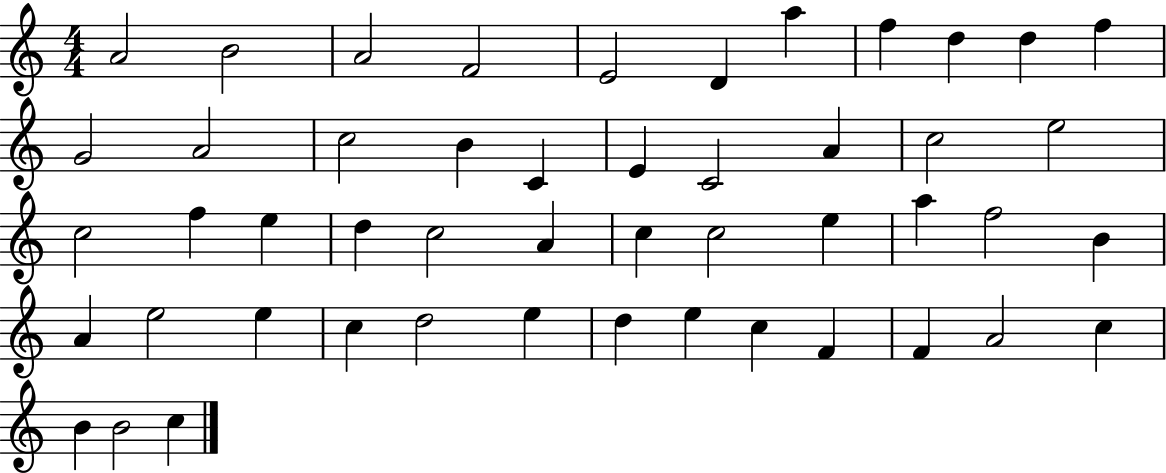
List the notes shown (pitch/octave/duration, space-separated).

A4/h B4/h A4/h F4/h E4/h D4/q A5/q F5/q D5/q D5/q F5/q G4/h A4/h C5/h B4/q C4/q E4/q C4/h A4/q C5/h E5/h C5/h F5/q E5/q D5/q C5/h A4/q C5/q C5/h E5/q A5/q F5/h B4/q A4/q E5/h E5/q C5/q D5/h E5/q D5/q E5/q C5/q F4/q F4/q A4/h C5/q B4/q B4/h C5/q